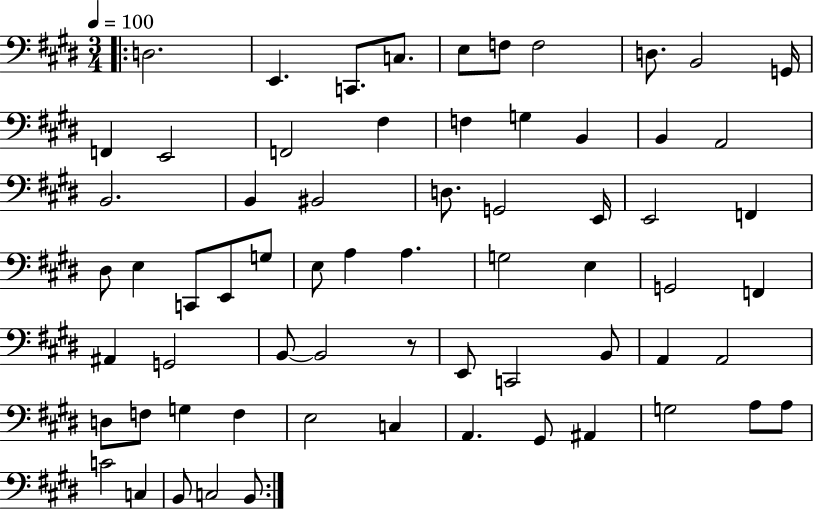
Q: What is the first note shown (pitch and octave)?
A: D3